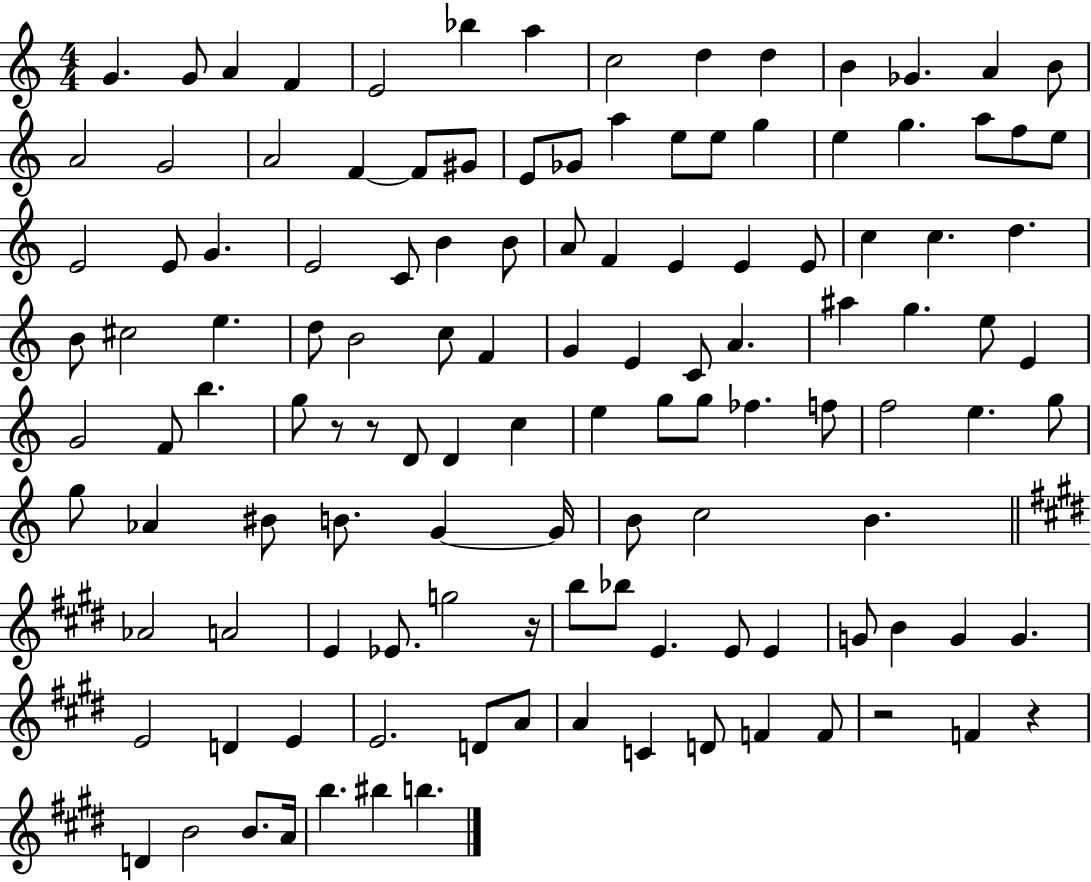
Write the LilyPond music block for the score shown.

{
  \clef treble
  \numericTimeSignature
  \time 4/4
  \key c \major
  g'4. g'8 a'4 f'4 | e'2 bes''4 a''4 | c''2 d''4 d''4 | b'4 ges'4. a'4 b'8 | \break a'2 g'2 | a'2 f'4~ f'8 gis'8 | e'8 ges'8 a''4 e''8 e''8 g''4 | e''4 g''4. a''8 f''8 e''8 | \break e'2 e'8 g'4. | e'2 c'8 b'4 b'8 | a'8 f'4 e'4 e'4 e'8 | c''4 c''4. d''4. | \break b'8 cis''2 e''4. | d''8 b'2 c''8 f'4 | g'4 e'4 c'8 a'4. | ais''4 g''4. e''8 e'4 | \break g'2 f'8 b''4. | g''8 r8 r8 d'8 d'4 c''4 | e''4 g''8 g''8 fes''4. f''8 | f''2 e''4. g''8 | \break g''8 aes'4 bis'8 b'8. g'4~ g'16 | b'8 c''2 b'4. | \bar "||" \break \key e \major aes'2 a'2 | e'4 ees'8. g''2 r16 | b''8 bes''8 e'4. e'8 e'4 | g'8 b'4 g'4 g'4. | \break e'2 d'4 e'4 | e'2. d'8 a'8 | a'4 c'4 d'8 f'4 f'8 | r2 f'4 r4 | \break d'4 b'2 b'8. a'16 | b''4. bis''4 b''4. | \bar "|."
}